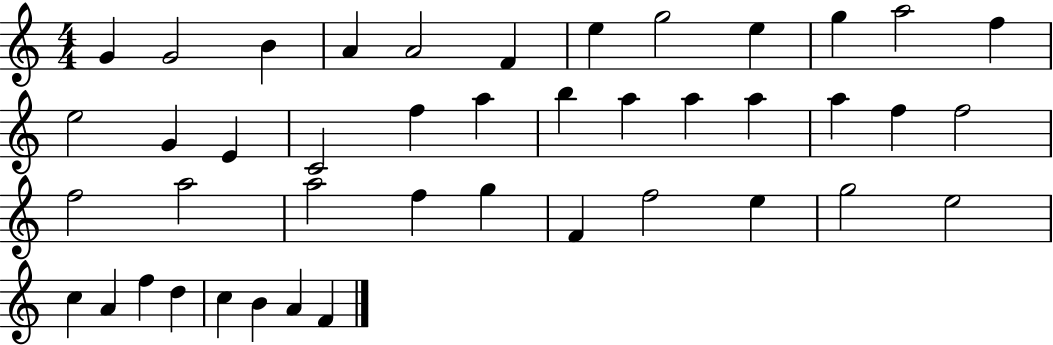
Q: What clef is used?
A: treble